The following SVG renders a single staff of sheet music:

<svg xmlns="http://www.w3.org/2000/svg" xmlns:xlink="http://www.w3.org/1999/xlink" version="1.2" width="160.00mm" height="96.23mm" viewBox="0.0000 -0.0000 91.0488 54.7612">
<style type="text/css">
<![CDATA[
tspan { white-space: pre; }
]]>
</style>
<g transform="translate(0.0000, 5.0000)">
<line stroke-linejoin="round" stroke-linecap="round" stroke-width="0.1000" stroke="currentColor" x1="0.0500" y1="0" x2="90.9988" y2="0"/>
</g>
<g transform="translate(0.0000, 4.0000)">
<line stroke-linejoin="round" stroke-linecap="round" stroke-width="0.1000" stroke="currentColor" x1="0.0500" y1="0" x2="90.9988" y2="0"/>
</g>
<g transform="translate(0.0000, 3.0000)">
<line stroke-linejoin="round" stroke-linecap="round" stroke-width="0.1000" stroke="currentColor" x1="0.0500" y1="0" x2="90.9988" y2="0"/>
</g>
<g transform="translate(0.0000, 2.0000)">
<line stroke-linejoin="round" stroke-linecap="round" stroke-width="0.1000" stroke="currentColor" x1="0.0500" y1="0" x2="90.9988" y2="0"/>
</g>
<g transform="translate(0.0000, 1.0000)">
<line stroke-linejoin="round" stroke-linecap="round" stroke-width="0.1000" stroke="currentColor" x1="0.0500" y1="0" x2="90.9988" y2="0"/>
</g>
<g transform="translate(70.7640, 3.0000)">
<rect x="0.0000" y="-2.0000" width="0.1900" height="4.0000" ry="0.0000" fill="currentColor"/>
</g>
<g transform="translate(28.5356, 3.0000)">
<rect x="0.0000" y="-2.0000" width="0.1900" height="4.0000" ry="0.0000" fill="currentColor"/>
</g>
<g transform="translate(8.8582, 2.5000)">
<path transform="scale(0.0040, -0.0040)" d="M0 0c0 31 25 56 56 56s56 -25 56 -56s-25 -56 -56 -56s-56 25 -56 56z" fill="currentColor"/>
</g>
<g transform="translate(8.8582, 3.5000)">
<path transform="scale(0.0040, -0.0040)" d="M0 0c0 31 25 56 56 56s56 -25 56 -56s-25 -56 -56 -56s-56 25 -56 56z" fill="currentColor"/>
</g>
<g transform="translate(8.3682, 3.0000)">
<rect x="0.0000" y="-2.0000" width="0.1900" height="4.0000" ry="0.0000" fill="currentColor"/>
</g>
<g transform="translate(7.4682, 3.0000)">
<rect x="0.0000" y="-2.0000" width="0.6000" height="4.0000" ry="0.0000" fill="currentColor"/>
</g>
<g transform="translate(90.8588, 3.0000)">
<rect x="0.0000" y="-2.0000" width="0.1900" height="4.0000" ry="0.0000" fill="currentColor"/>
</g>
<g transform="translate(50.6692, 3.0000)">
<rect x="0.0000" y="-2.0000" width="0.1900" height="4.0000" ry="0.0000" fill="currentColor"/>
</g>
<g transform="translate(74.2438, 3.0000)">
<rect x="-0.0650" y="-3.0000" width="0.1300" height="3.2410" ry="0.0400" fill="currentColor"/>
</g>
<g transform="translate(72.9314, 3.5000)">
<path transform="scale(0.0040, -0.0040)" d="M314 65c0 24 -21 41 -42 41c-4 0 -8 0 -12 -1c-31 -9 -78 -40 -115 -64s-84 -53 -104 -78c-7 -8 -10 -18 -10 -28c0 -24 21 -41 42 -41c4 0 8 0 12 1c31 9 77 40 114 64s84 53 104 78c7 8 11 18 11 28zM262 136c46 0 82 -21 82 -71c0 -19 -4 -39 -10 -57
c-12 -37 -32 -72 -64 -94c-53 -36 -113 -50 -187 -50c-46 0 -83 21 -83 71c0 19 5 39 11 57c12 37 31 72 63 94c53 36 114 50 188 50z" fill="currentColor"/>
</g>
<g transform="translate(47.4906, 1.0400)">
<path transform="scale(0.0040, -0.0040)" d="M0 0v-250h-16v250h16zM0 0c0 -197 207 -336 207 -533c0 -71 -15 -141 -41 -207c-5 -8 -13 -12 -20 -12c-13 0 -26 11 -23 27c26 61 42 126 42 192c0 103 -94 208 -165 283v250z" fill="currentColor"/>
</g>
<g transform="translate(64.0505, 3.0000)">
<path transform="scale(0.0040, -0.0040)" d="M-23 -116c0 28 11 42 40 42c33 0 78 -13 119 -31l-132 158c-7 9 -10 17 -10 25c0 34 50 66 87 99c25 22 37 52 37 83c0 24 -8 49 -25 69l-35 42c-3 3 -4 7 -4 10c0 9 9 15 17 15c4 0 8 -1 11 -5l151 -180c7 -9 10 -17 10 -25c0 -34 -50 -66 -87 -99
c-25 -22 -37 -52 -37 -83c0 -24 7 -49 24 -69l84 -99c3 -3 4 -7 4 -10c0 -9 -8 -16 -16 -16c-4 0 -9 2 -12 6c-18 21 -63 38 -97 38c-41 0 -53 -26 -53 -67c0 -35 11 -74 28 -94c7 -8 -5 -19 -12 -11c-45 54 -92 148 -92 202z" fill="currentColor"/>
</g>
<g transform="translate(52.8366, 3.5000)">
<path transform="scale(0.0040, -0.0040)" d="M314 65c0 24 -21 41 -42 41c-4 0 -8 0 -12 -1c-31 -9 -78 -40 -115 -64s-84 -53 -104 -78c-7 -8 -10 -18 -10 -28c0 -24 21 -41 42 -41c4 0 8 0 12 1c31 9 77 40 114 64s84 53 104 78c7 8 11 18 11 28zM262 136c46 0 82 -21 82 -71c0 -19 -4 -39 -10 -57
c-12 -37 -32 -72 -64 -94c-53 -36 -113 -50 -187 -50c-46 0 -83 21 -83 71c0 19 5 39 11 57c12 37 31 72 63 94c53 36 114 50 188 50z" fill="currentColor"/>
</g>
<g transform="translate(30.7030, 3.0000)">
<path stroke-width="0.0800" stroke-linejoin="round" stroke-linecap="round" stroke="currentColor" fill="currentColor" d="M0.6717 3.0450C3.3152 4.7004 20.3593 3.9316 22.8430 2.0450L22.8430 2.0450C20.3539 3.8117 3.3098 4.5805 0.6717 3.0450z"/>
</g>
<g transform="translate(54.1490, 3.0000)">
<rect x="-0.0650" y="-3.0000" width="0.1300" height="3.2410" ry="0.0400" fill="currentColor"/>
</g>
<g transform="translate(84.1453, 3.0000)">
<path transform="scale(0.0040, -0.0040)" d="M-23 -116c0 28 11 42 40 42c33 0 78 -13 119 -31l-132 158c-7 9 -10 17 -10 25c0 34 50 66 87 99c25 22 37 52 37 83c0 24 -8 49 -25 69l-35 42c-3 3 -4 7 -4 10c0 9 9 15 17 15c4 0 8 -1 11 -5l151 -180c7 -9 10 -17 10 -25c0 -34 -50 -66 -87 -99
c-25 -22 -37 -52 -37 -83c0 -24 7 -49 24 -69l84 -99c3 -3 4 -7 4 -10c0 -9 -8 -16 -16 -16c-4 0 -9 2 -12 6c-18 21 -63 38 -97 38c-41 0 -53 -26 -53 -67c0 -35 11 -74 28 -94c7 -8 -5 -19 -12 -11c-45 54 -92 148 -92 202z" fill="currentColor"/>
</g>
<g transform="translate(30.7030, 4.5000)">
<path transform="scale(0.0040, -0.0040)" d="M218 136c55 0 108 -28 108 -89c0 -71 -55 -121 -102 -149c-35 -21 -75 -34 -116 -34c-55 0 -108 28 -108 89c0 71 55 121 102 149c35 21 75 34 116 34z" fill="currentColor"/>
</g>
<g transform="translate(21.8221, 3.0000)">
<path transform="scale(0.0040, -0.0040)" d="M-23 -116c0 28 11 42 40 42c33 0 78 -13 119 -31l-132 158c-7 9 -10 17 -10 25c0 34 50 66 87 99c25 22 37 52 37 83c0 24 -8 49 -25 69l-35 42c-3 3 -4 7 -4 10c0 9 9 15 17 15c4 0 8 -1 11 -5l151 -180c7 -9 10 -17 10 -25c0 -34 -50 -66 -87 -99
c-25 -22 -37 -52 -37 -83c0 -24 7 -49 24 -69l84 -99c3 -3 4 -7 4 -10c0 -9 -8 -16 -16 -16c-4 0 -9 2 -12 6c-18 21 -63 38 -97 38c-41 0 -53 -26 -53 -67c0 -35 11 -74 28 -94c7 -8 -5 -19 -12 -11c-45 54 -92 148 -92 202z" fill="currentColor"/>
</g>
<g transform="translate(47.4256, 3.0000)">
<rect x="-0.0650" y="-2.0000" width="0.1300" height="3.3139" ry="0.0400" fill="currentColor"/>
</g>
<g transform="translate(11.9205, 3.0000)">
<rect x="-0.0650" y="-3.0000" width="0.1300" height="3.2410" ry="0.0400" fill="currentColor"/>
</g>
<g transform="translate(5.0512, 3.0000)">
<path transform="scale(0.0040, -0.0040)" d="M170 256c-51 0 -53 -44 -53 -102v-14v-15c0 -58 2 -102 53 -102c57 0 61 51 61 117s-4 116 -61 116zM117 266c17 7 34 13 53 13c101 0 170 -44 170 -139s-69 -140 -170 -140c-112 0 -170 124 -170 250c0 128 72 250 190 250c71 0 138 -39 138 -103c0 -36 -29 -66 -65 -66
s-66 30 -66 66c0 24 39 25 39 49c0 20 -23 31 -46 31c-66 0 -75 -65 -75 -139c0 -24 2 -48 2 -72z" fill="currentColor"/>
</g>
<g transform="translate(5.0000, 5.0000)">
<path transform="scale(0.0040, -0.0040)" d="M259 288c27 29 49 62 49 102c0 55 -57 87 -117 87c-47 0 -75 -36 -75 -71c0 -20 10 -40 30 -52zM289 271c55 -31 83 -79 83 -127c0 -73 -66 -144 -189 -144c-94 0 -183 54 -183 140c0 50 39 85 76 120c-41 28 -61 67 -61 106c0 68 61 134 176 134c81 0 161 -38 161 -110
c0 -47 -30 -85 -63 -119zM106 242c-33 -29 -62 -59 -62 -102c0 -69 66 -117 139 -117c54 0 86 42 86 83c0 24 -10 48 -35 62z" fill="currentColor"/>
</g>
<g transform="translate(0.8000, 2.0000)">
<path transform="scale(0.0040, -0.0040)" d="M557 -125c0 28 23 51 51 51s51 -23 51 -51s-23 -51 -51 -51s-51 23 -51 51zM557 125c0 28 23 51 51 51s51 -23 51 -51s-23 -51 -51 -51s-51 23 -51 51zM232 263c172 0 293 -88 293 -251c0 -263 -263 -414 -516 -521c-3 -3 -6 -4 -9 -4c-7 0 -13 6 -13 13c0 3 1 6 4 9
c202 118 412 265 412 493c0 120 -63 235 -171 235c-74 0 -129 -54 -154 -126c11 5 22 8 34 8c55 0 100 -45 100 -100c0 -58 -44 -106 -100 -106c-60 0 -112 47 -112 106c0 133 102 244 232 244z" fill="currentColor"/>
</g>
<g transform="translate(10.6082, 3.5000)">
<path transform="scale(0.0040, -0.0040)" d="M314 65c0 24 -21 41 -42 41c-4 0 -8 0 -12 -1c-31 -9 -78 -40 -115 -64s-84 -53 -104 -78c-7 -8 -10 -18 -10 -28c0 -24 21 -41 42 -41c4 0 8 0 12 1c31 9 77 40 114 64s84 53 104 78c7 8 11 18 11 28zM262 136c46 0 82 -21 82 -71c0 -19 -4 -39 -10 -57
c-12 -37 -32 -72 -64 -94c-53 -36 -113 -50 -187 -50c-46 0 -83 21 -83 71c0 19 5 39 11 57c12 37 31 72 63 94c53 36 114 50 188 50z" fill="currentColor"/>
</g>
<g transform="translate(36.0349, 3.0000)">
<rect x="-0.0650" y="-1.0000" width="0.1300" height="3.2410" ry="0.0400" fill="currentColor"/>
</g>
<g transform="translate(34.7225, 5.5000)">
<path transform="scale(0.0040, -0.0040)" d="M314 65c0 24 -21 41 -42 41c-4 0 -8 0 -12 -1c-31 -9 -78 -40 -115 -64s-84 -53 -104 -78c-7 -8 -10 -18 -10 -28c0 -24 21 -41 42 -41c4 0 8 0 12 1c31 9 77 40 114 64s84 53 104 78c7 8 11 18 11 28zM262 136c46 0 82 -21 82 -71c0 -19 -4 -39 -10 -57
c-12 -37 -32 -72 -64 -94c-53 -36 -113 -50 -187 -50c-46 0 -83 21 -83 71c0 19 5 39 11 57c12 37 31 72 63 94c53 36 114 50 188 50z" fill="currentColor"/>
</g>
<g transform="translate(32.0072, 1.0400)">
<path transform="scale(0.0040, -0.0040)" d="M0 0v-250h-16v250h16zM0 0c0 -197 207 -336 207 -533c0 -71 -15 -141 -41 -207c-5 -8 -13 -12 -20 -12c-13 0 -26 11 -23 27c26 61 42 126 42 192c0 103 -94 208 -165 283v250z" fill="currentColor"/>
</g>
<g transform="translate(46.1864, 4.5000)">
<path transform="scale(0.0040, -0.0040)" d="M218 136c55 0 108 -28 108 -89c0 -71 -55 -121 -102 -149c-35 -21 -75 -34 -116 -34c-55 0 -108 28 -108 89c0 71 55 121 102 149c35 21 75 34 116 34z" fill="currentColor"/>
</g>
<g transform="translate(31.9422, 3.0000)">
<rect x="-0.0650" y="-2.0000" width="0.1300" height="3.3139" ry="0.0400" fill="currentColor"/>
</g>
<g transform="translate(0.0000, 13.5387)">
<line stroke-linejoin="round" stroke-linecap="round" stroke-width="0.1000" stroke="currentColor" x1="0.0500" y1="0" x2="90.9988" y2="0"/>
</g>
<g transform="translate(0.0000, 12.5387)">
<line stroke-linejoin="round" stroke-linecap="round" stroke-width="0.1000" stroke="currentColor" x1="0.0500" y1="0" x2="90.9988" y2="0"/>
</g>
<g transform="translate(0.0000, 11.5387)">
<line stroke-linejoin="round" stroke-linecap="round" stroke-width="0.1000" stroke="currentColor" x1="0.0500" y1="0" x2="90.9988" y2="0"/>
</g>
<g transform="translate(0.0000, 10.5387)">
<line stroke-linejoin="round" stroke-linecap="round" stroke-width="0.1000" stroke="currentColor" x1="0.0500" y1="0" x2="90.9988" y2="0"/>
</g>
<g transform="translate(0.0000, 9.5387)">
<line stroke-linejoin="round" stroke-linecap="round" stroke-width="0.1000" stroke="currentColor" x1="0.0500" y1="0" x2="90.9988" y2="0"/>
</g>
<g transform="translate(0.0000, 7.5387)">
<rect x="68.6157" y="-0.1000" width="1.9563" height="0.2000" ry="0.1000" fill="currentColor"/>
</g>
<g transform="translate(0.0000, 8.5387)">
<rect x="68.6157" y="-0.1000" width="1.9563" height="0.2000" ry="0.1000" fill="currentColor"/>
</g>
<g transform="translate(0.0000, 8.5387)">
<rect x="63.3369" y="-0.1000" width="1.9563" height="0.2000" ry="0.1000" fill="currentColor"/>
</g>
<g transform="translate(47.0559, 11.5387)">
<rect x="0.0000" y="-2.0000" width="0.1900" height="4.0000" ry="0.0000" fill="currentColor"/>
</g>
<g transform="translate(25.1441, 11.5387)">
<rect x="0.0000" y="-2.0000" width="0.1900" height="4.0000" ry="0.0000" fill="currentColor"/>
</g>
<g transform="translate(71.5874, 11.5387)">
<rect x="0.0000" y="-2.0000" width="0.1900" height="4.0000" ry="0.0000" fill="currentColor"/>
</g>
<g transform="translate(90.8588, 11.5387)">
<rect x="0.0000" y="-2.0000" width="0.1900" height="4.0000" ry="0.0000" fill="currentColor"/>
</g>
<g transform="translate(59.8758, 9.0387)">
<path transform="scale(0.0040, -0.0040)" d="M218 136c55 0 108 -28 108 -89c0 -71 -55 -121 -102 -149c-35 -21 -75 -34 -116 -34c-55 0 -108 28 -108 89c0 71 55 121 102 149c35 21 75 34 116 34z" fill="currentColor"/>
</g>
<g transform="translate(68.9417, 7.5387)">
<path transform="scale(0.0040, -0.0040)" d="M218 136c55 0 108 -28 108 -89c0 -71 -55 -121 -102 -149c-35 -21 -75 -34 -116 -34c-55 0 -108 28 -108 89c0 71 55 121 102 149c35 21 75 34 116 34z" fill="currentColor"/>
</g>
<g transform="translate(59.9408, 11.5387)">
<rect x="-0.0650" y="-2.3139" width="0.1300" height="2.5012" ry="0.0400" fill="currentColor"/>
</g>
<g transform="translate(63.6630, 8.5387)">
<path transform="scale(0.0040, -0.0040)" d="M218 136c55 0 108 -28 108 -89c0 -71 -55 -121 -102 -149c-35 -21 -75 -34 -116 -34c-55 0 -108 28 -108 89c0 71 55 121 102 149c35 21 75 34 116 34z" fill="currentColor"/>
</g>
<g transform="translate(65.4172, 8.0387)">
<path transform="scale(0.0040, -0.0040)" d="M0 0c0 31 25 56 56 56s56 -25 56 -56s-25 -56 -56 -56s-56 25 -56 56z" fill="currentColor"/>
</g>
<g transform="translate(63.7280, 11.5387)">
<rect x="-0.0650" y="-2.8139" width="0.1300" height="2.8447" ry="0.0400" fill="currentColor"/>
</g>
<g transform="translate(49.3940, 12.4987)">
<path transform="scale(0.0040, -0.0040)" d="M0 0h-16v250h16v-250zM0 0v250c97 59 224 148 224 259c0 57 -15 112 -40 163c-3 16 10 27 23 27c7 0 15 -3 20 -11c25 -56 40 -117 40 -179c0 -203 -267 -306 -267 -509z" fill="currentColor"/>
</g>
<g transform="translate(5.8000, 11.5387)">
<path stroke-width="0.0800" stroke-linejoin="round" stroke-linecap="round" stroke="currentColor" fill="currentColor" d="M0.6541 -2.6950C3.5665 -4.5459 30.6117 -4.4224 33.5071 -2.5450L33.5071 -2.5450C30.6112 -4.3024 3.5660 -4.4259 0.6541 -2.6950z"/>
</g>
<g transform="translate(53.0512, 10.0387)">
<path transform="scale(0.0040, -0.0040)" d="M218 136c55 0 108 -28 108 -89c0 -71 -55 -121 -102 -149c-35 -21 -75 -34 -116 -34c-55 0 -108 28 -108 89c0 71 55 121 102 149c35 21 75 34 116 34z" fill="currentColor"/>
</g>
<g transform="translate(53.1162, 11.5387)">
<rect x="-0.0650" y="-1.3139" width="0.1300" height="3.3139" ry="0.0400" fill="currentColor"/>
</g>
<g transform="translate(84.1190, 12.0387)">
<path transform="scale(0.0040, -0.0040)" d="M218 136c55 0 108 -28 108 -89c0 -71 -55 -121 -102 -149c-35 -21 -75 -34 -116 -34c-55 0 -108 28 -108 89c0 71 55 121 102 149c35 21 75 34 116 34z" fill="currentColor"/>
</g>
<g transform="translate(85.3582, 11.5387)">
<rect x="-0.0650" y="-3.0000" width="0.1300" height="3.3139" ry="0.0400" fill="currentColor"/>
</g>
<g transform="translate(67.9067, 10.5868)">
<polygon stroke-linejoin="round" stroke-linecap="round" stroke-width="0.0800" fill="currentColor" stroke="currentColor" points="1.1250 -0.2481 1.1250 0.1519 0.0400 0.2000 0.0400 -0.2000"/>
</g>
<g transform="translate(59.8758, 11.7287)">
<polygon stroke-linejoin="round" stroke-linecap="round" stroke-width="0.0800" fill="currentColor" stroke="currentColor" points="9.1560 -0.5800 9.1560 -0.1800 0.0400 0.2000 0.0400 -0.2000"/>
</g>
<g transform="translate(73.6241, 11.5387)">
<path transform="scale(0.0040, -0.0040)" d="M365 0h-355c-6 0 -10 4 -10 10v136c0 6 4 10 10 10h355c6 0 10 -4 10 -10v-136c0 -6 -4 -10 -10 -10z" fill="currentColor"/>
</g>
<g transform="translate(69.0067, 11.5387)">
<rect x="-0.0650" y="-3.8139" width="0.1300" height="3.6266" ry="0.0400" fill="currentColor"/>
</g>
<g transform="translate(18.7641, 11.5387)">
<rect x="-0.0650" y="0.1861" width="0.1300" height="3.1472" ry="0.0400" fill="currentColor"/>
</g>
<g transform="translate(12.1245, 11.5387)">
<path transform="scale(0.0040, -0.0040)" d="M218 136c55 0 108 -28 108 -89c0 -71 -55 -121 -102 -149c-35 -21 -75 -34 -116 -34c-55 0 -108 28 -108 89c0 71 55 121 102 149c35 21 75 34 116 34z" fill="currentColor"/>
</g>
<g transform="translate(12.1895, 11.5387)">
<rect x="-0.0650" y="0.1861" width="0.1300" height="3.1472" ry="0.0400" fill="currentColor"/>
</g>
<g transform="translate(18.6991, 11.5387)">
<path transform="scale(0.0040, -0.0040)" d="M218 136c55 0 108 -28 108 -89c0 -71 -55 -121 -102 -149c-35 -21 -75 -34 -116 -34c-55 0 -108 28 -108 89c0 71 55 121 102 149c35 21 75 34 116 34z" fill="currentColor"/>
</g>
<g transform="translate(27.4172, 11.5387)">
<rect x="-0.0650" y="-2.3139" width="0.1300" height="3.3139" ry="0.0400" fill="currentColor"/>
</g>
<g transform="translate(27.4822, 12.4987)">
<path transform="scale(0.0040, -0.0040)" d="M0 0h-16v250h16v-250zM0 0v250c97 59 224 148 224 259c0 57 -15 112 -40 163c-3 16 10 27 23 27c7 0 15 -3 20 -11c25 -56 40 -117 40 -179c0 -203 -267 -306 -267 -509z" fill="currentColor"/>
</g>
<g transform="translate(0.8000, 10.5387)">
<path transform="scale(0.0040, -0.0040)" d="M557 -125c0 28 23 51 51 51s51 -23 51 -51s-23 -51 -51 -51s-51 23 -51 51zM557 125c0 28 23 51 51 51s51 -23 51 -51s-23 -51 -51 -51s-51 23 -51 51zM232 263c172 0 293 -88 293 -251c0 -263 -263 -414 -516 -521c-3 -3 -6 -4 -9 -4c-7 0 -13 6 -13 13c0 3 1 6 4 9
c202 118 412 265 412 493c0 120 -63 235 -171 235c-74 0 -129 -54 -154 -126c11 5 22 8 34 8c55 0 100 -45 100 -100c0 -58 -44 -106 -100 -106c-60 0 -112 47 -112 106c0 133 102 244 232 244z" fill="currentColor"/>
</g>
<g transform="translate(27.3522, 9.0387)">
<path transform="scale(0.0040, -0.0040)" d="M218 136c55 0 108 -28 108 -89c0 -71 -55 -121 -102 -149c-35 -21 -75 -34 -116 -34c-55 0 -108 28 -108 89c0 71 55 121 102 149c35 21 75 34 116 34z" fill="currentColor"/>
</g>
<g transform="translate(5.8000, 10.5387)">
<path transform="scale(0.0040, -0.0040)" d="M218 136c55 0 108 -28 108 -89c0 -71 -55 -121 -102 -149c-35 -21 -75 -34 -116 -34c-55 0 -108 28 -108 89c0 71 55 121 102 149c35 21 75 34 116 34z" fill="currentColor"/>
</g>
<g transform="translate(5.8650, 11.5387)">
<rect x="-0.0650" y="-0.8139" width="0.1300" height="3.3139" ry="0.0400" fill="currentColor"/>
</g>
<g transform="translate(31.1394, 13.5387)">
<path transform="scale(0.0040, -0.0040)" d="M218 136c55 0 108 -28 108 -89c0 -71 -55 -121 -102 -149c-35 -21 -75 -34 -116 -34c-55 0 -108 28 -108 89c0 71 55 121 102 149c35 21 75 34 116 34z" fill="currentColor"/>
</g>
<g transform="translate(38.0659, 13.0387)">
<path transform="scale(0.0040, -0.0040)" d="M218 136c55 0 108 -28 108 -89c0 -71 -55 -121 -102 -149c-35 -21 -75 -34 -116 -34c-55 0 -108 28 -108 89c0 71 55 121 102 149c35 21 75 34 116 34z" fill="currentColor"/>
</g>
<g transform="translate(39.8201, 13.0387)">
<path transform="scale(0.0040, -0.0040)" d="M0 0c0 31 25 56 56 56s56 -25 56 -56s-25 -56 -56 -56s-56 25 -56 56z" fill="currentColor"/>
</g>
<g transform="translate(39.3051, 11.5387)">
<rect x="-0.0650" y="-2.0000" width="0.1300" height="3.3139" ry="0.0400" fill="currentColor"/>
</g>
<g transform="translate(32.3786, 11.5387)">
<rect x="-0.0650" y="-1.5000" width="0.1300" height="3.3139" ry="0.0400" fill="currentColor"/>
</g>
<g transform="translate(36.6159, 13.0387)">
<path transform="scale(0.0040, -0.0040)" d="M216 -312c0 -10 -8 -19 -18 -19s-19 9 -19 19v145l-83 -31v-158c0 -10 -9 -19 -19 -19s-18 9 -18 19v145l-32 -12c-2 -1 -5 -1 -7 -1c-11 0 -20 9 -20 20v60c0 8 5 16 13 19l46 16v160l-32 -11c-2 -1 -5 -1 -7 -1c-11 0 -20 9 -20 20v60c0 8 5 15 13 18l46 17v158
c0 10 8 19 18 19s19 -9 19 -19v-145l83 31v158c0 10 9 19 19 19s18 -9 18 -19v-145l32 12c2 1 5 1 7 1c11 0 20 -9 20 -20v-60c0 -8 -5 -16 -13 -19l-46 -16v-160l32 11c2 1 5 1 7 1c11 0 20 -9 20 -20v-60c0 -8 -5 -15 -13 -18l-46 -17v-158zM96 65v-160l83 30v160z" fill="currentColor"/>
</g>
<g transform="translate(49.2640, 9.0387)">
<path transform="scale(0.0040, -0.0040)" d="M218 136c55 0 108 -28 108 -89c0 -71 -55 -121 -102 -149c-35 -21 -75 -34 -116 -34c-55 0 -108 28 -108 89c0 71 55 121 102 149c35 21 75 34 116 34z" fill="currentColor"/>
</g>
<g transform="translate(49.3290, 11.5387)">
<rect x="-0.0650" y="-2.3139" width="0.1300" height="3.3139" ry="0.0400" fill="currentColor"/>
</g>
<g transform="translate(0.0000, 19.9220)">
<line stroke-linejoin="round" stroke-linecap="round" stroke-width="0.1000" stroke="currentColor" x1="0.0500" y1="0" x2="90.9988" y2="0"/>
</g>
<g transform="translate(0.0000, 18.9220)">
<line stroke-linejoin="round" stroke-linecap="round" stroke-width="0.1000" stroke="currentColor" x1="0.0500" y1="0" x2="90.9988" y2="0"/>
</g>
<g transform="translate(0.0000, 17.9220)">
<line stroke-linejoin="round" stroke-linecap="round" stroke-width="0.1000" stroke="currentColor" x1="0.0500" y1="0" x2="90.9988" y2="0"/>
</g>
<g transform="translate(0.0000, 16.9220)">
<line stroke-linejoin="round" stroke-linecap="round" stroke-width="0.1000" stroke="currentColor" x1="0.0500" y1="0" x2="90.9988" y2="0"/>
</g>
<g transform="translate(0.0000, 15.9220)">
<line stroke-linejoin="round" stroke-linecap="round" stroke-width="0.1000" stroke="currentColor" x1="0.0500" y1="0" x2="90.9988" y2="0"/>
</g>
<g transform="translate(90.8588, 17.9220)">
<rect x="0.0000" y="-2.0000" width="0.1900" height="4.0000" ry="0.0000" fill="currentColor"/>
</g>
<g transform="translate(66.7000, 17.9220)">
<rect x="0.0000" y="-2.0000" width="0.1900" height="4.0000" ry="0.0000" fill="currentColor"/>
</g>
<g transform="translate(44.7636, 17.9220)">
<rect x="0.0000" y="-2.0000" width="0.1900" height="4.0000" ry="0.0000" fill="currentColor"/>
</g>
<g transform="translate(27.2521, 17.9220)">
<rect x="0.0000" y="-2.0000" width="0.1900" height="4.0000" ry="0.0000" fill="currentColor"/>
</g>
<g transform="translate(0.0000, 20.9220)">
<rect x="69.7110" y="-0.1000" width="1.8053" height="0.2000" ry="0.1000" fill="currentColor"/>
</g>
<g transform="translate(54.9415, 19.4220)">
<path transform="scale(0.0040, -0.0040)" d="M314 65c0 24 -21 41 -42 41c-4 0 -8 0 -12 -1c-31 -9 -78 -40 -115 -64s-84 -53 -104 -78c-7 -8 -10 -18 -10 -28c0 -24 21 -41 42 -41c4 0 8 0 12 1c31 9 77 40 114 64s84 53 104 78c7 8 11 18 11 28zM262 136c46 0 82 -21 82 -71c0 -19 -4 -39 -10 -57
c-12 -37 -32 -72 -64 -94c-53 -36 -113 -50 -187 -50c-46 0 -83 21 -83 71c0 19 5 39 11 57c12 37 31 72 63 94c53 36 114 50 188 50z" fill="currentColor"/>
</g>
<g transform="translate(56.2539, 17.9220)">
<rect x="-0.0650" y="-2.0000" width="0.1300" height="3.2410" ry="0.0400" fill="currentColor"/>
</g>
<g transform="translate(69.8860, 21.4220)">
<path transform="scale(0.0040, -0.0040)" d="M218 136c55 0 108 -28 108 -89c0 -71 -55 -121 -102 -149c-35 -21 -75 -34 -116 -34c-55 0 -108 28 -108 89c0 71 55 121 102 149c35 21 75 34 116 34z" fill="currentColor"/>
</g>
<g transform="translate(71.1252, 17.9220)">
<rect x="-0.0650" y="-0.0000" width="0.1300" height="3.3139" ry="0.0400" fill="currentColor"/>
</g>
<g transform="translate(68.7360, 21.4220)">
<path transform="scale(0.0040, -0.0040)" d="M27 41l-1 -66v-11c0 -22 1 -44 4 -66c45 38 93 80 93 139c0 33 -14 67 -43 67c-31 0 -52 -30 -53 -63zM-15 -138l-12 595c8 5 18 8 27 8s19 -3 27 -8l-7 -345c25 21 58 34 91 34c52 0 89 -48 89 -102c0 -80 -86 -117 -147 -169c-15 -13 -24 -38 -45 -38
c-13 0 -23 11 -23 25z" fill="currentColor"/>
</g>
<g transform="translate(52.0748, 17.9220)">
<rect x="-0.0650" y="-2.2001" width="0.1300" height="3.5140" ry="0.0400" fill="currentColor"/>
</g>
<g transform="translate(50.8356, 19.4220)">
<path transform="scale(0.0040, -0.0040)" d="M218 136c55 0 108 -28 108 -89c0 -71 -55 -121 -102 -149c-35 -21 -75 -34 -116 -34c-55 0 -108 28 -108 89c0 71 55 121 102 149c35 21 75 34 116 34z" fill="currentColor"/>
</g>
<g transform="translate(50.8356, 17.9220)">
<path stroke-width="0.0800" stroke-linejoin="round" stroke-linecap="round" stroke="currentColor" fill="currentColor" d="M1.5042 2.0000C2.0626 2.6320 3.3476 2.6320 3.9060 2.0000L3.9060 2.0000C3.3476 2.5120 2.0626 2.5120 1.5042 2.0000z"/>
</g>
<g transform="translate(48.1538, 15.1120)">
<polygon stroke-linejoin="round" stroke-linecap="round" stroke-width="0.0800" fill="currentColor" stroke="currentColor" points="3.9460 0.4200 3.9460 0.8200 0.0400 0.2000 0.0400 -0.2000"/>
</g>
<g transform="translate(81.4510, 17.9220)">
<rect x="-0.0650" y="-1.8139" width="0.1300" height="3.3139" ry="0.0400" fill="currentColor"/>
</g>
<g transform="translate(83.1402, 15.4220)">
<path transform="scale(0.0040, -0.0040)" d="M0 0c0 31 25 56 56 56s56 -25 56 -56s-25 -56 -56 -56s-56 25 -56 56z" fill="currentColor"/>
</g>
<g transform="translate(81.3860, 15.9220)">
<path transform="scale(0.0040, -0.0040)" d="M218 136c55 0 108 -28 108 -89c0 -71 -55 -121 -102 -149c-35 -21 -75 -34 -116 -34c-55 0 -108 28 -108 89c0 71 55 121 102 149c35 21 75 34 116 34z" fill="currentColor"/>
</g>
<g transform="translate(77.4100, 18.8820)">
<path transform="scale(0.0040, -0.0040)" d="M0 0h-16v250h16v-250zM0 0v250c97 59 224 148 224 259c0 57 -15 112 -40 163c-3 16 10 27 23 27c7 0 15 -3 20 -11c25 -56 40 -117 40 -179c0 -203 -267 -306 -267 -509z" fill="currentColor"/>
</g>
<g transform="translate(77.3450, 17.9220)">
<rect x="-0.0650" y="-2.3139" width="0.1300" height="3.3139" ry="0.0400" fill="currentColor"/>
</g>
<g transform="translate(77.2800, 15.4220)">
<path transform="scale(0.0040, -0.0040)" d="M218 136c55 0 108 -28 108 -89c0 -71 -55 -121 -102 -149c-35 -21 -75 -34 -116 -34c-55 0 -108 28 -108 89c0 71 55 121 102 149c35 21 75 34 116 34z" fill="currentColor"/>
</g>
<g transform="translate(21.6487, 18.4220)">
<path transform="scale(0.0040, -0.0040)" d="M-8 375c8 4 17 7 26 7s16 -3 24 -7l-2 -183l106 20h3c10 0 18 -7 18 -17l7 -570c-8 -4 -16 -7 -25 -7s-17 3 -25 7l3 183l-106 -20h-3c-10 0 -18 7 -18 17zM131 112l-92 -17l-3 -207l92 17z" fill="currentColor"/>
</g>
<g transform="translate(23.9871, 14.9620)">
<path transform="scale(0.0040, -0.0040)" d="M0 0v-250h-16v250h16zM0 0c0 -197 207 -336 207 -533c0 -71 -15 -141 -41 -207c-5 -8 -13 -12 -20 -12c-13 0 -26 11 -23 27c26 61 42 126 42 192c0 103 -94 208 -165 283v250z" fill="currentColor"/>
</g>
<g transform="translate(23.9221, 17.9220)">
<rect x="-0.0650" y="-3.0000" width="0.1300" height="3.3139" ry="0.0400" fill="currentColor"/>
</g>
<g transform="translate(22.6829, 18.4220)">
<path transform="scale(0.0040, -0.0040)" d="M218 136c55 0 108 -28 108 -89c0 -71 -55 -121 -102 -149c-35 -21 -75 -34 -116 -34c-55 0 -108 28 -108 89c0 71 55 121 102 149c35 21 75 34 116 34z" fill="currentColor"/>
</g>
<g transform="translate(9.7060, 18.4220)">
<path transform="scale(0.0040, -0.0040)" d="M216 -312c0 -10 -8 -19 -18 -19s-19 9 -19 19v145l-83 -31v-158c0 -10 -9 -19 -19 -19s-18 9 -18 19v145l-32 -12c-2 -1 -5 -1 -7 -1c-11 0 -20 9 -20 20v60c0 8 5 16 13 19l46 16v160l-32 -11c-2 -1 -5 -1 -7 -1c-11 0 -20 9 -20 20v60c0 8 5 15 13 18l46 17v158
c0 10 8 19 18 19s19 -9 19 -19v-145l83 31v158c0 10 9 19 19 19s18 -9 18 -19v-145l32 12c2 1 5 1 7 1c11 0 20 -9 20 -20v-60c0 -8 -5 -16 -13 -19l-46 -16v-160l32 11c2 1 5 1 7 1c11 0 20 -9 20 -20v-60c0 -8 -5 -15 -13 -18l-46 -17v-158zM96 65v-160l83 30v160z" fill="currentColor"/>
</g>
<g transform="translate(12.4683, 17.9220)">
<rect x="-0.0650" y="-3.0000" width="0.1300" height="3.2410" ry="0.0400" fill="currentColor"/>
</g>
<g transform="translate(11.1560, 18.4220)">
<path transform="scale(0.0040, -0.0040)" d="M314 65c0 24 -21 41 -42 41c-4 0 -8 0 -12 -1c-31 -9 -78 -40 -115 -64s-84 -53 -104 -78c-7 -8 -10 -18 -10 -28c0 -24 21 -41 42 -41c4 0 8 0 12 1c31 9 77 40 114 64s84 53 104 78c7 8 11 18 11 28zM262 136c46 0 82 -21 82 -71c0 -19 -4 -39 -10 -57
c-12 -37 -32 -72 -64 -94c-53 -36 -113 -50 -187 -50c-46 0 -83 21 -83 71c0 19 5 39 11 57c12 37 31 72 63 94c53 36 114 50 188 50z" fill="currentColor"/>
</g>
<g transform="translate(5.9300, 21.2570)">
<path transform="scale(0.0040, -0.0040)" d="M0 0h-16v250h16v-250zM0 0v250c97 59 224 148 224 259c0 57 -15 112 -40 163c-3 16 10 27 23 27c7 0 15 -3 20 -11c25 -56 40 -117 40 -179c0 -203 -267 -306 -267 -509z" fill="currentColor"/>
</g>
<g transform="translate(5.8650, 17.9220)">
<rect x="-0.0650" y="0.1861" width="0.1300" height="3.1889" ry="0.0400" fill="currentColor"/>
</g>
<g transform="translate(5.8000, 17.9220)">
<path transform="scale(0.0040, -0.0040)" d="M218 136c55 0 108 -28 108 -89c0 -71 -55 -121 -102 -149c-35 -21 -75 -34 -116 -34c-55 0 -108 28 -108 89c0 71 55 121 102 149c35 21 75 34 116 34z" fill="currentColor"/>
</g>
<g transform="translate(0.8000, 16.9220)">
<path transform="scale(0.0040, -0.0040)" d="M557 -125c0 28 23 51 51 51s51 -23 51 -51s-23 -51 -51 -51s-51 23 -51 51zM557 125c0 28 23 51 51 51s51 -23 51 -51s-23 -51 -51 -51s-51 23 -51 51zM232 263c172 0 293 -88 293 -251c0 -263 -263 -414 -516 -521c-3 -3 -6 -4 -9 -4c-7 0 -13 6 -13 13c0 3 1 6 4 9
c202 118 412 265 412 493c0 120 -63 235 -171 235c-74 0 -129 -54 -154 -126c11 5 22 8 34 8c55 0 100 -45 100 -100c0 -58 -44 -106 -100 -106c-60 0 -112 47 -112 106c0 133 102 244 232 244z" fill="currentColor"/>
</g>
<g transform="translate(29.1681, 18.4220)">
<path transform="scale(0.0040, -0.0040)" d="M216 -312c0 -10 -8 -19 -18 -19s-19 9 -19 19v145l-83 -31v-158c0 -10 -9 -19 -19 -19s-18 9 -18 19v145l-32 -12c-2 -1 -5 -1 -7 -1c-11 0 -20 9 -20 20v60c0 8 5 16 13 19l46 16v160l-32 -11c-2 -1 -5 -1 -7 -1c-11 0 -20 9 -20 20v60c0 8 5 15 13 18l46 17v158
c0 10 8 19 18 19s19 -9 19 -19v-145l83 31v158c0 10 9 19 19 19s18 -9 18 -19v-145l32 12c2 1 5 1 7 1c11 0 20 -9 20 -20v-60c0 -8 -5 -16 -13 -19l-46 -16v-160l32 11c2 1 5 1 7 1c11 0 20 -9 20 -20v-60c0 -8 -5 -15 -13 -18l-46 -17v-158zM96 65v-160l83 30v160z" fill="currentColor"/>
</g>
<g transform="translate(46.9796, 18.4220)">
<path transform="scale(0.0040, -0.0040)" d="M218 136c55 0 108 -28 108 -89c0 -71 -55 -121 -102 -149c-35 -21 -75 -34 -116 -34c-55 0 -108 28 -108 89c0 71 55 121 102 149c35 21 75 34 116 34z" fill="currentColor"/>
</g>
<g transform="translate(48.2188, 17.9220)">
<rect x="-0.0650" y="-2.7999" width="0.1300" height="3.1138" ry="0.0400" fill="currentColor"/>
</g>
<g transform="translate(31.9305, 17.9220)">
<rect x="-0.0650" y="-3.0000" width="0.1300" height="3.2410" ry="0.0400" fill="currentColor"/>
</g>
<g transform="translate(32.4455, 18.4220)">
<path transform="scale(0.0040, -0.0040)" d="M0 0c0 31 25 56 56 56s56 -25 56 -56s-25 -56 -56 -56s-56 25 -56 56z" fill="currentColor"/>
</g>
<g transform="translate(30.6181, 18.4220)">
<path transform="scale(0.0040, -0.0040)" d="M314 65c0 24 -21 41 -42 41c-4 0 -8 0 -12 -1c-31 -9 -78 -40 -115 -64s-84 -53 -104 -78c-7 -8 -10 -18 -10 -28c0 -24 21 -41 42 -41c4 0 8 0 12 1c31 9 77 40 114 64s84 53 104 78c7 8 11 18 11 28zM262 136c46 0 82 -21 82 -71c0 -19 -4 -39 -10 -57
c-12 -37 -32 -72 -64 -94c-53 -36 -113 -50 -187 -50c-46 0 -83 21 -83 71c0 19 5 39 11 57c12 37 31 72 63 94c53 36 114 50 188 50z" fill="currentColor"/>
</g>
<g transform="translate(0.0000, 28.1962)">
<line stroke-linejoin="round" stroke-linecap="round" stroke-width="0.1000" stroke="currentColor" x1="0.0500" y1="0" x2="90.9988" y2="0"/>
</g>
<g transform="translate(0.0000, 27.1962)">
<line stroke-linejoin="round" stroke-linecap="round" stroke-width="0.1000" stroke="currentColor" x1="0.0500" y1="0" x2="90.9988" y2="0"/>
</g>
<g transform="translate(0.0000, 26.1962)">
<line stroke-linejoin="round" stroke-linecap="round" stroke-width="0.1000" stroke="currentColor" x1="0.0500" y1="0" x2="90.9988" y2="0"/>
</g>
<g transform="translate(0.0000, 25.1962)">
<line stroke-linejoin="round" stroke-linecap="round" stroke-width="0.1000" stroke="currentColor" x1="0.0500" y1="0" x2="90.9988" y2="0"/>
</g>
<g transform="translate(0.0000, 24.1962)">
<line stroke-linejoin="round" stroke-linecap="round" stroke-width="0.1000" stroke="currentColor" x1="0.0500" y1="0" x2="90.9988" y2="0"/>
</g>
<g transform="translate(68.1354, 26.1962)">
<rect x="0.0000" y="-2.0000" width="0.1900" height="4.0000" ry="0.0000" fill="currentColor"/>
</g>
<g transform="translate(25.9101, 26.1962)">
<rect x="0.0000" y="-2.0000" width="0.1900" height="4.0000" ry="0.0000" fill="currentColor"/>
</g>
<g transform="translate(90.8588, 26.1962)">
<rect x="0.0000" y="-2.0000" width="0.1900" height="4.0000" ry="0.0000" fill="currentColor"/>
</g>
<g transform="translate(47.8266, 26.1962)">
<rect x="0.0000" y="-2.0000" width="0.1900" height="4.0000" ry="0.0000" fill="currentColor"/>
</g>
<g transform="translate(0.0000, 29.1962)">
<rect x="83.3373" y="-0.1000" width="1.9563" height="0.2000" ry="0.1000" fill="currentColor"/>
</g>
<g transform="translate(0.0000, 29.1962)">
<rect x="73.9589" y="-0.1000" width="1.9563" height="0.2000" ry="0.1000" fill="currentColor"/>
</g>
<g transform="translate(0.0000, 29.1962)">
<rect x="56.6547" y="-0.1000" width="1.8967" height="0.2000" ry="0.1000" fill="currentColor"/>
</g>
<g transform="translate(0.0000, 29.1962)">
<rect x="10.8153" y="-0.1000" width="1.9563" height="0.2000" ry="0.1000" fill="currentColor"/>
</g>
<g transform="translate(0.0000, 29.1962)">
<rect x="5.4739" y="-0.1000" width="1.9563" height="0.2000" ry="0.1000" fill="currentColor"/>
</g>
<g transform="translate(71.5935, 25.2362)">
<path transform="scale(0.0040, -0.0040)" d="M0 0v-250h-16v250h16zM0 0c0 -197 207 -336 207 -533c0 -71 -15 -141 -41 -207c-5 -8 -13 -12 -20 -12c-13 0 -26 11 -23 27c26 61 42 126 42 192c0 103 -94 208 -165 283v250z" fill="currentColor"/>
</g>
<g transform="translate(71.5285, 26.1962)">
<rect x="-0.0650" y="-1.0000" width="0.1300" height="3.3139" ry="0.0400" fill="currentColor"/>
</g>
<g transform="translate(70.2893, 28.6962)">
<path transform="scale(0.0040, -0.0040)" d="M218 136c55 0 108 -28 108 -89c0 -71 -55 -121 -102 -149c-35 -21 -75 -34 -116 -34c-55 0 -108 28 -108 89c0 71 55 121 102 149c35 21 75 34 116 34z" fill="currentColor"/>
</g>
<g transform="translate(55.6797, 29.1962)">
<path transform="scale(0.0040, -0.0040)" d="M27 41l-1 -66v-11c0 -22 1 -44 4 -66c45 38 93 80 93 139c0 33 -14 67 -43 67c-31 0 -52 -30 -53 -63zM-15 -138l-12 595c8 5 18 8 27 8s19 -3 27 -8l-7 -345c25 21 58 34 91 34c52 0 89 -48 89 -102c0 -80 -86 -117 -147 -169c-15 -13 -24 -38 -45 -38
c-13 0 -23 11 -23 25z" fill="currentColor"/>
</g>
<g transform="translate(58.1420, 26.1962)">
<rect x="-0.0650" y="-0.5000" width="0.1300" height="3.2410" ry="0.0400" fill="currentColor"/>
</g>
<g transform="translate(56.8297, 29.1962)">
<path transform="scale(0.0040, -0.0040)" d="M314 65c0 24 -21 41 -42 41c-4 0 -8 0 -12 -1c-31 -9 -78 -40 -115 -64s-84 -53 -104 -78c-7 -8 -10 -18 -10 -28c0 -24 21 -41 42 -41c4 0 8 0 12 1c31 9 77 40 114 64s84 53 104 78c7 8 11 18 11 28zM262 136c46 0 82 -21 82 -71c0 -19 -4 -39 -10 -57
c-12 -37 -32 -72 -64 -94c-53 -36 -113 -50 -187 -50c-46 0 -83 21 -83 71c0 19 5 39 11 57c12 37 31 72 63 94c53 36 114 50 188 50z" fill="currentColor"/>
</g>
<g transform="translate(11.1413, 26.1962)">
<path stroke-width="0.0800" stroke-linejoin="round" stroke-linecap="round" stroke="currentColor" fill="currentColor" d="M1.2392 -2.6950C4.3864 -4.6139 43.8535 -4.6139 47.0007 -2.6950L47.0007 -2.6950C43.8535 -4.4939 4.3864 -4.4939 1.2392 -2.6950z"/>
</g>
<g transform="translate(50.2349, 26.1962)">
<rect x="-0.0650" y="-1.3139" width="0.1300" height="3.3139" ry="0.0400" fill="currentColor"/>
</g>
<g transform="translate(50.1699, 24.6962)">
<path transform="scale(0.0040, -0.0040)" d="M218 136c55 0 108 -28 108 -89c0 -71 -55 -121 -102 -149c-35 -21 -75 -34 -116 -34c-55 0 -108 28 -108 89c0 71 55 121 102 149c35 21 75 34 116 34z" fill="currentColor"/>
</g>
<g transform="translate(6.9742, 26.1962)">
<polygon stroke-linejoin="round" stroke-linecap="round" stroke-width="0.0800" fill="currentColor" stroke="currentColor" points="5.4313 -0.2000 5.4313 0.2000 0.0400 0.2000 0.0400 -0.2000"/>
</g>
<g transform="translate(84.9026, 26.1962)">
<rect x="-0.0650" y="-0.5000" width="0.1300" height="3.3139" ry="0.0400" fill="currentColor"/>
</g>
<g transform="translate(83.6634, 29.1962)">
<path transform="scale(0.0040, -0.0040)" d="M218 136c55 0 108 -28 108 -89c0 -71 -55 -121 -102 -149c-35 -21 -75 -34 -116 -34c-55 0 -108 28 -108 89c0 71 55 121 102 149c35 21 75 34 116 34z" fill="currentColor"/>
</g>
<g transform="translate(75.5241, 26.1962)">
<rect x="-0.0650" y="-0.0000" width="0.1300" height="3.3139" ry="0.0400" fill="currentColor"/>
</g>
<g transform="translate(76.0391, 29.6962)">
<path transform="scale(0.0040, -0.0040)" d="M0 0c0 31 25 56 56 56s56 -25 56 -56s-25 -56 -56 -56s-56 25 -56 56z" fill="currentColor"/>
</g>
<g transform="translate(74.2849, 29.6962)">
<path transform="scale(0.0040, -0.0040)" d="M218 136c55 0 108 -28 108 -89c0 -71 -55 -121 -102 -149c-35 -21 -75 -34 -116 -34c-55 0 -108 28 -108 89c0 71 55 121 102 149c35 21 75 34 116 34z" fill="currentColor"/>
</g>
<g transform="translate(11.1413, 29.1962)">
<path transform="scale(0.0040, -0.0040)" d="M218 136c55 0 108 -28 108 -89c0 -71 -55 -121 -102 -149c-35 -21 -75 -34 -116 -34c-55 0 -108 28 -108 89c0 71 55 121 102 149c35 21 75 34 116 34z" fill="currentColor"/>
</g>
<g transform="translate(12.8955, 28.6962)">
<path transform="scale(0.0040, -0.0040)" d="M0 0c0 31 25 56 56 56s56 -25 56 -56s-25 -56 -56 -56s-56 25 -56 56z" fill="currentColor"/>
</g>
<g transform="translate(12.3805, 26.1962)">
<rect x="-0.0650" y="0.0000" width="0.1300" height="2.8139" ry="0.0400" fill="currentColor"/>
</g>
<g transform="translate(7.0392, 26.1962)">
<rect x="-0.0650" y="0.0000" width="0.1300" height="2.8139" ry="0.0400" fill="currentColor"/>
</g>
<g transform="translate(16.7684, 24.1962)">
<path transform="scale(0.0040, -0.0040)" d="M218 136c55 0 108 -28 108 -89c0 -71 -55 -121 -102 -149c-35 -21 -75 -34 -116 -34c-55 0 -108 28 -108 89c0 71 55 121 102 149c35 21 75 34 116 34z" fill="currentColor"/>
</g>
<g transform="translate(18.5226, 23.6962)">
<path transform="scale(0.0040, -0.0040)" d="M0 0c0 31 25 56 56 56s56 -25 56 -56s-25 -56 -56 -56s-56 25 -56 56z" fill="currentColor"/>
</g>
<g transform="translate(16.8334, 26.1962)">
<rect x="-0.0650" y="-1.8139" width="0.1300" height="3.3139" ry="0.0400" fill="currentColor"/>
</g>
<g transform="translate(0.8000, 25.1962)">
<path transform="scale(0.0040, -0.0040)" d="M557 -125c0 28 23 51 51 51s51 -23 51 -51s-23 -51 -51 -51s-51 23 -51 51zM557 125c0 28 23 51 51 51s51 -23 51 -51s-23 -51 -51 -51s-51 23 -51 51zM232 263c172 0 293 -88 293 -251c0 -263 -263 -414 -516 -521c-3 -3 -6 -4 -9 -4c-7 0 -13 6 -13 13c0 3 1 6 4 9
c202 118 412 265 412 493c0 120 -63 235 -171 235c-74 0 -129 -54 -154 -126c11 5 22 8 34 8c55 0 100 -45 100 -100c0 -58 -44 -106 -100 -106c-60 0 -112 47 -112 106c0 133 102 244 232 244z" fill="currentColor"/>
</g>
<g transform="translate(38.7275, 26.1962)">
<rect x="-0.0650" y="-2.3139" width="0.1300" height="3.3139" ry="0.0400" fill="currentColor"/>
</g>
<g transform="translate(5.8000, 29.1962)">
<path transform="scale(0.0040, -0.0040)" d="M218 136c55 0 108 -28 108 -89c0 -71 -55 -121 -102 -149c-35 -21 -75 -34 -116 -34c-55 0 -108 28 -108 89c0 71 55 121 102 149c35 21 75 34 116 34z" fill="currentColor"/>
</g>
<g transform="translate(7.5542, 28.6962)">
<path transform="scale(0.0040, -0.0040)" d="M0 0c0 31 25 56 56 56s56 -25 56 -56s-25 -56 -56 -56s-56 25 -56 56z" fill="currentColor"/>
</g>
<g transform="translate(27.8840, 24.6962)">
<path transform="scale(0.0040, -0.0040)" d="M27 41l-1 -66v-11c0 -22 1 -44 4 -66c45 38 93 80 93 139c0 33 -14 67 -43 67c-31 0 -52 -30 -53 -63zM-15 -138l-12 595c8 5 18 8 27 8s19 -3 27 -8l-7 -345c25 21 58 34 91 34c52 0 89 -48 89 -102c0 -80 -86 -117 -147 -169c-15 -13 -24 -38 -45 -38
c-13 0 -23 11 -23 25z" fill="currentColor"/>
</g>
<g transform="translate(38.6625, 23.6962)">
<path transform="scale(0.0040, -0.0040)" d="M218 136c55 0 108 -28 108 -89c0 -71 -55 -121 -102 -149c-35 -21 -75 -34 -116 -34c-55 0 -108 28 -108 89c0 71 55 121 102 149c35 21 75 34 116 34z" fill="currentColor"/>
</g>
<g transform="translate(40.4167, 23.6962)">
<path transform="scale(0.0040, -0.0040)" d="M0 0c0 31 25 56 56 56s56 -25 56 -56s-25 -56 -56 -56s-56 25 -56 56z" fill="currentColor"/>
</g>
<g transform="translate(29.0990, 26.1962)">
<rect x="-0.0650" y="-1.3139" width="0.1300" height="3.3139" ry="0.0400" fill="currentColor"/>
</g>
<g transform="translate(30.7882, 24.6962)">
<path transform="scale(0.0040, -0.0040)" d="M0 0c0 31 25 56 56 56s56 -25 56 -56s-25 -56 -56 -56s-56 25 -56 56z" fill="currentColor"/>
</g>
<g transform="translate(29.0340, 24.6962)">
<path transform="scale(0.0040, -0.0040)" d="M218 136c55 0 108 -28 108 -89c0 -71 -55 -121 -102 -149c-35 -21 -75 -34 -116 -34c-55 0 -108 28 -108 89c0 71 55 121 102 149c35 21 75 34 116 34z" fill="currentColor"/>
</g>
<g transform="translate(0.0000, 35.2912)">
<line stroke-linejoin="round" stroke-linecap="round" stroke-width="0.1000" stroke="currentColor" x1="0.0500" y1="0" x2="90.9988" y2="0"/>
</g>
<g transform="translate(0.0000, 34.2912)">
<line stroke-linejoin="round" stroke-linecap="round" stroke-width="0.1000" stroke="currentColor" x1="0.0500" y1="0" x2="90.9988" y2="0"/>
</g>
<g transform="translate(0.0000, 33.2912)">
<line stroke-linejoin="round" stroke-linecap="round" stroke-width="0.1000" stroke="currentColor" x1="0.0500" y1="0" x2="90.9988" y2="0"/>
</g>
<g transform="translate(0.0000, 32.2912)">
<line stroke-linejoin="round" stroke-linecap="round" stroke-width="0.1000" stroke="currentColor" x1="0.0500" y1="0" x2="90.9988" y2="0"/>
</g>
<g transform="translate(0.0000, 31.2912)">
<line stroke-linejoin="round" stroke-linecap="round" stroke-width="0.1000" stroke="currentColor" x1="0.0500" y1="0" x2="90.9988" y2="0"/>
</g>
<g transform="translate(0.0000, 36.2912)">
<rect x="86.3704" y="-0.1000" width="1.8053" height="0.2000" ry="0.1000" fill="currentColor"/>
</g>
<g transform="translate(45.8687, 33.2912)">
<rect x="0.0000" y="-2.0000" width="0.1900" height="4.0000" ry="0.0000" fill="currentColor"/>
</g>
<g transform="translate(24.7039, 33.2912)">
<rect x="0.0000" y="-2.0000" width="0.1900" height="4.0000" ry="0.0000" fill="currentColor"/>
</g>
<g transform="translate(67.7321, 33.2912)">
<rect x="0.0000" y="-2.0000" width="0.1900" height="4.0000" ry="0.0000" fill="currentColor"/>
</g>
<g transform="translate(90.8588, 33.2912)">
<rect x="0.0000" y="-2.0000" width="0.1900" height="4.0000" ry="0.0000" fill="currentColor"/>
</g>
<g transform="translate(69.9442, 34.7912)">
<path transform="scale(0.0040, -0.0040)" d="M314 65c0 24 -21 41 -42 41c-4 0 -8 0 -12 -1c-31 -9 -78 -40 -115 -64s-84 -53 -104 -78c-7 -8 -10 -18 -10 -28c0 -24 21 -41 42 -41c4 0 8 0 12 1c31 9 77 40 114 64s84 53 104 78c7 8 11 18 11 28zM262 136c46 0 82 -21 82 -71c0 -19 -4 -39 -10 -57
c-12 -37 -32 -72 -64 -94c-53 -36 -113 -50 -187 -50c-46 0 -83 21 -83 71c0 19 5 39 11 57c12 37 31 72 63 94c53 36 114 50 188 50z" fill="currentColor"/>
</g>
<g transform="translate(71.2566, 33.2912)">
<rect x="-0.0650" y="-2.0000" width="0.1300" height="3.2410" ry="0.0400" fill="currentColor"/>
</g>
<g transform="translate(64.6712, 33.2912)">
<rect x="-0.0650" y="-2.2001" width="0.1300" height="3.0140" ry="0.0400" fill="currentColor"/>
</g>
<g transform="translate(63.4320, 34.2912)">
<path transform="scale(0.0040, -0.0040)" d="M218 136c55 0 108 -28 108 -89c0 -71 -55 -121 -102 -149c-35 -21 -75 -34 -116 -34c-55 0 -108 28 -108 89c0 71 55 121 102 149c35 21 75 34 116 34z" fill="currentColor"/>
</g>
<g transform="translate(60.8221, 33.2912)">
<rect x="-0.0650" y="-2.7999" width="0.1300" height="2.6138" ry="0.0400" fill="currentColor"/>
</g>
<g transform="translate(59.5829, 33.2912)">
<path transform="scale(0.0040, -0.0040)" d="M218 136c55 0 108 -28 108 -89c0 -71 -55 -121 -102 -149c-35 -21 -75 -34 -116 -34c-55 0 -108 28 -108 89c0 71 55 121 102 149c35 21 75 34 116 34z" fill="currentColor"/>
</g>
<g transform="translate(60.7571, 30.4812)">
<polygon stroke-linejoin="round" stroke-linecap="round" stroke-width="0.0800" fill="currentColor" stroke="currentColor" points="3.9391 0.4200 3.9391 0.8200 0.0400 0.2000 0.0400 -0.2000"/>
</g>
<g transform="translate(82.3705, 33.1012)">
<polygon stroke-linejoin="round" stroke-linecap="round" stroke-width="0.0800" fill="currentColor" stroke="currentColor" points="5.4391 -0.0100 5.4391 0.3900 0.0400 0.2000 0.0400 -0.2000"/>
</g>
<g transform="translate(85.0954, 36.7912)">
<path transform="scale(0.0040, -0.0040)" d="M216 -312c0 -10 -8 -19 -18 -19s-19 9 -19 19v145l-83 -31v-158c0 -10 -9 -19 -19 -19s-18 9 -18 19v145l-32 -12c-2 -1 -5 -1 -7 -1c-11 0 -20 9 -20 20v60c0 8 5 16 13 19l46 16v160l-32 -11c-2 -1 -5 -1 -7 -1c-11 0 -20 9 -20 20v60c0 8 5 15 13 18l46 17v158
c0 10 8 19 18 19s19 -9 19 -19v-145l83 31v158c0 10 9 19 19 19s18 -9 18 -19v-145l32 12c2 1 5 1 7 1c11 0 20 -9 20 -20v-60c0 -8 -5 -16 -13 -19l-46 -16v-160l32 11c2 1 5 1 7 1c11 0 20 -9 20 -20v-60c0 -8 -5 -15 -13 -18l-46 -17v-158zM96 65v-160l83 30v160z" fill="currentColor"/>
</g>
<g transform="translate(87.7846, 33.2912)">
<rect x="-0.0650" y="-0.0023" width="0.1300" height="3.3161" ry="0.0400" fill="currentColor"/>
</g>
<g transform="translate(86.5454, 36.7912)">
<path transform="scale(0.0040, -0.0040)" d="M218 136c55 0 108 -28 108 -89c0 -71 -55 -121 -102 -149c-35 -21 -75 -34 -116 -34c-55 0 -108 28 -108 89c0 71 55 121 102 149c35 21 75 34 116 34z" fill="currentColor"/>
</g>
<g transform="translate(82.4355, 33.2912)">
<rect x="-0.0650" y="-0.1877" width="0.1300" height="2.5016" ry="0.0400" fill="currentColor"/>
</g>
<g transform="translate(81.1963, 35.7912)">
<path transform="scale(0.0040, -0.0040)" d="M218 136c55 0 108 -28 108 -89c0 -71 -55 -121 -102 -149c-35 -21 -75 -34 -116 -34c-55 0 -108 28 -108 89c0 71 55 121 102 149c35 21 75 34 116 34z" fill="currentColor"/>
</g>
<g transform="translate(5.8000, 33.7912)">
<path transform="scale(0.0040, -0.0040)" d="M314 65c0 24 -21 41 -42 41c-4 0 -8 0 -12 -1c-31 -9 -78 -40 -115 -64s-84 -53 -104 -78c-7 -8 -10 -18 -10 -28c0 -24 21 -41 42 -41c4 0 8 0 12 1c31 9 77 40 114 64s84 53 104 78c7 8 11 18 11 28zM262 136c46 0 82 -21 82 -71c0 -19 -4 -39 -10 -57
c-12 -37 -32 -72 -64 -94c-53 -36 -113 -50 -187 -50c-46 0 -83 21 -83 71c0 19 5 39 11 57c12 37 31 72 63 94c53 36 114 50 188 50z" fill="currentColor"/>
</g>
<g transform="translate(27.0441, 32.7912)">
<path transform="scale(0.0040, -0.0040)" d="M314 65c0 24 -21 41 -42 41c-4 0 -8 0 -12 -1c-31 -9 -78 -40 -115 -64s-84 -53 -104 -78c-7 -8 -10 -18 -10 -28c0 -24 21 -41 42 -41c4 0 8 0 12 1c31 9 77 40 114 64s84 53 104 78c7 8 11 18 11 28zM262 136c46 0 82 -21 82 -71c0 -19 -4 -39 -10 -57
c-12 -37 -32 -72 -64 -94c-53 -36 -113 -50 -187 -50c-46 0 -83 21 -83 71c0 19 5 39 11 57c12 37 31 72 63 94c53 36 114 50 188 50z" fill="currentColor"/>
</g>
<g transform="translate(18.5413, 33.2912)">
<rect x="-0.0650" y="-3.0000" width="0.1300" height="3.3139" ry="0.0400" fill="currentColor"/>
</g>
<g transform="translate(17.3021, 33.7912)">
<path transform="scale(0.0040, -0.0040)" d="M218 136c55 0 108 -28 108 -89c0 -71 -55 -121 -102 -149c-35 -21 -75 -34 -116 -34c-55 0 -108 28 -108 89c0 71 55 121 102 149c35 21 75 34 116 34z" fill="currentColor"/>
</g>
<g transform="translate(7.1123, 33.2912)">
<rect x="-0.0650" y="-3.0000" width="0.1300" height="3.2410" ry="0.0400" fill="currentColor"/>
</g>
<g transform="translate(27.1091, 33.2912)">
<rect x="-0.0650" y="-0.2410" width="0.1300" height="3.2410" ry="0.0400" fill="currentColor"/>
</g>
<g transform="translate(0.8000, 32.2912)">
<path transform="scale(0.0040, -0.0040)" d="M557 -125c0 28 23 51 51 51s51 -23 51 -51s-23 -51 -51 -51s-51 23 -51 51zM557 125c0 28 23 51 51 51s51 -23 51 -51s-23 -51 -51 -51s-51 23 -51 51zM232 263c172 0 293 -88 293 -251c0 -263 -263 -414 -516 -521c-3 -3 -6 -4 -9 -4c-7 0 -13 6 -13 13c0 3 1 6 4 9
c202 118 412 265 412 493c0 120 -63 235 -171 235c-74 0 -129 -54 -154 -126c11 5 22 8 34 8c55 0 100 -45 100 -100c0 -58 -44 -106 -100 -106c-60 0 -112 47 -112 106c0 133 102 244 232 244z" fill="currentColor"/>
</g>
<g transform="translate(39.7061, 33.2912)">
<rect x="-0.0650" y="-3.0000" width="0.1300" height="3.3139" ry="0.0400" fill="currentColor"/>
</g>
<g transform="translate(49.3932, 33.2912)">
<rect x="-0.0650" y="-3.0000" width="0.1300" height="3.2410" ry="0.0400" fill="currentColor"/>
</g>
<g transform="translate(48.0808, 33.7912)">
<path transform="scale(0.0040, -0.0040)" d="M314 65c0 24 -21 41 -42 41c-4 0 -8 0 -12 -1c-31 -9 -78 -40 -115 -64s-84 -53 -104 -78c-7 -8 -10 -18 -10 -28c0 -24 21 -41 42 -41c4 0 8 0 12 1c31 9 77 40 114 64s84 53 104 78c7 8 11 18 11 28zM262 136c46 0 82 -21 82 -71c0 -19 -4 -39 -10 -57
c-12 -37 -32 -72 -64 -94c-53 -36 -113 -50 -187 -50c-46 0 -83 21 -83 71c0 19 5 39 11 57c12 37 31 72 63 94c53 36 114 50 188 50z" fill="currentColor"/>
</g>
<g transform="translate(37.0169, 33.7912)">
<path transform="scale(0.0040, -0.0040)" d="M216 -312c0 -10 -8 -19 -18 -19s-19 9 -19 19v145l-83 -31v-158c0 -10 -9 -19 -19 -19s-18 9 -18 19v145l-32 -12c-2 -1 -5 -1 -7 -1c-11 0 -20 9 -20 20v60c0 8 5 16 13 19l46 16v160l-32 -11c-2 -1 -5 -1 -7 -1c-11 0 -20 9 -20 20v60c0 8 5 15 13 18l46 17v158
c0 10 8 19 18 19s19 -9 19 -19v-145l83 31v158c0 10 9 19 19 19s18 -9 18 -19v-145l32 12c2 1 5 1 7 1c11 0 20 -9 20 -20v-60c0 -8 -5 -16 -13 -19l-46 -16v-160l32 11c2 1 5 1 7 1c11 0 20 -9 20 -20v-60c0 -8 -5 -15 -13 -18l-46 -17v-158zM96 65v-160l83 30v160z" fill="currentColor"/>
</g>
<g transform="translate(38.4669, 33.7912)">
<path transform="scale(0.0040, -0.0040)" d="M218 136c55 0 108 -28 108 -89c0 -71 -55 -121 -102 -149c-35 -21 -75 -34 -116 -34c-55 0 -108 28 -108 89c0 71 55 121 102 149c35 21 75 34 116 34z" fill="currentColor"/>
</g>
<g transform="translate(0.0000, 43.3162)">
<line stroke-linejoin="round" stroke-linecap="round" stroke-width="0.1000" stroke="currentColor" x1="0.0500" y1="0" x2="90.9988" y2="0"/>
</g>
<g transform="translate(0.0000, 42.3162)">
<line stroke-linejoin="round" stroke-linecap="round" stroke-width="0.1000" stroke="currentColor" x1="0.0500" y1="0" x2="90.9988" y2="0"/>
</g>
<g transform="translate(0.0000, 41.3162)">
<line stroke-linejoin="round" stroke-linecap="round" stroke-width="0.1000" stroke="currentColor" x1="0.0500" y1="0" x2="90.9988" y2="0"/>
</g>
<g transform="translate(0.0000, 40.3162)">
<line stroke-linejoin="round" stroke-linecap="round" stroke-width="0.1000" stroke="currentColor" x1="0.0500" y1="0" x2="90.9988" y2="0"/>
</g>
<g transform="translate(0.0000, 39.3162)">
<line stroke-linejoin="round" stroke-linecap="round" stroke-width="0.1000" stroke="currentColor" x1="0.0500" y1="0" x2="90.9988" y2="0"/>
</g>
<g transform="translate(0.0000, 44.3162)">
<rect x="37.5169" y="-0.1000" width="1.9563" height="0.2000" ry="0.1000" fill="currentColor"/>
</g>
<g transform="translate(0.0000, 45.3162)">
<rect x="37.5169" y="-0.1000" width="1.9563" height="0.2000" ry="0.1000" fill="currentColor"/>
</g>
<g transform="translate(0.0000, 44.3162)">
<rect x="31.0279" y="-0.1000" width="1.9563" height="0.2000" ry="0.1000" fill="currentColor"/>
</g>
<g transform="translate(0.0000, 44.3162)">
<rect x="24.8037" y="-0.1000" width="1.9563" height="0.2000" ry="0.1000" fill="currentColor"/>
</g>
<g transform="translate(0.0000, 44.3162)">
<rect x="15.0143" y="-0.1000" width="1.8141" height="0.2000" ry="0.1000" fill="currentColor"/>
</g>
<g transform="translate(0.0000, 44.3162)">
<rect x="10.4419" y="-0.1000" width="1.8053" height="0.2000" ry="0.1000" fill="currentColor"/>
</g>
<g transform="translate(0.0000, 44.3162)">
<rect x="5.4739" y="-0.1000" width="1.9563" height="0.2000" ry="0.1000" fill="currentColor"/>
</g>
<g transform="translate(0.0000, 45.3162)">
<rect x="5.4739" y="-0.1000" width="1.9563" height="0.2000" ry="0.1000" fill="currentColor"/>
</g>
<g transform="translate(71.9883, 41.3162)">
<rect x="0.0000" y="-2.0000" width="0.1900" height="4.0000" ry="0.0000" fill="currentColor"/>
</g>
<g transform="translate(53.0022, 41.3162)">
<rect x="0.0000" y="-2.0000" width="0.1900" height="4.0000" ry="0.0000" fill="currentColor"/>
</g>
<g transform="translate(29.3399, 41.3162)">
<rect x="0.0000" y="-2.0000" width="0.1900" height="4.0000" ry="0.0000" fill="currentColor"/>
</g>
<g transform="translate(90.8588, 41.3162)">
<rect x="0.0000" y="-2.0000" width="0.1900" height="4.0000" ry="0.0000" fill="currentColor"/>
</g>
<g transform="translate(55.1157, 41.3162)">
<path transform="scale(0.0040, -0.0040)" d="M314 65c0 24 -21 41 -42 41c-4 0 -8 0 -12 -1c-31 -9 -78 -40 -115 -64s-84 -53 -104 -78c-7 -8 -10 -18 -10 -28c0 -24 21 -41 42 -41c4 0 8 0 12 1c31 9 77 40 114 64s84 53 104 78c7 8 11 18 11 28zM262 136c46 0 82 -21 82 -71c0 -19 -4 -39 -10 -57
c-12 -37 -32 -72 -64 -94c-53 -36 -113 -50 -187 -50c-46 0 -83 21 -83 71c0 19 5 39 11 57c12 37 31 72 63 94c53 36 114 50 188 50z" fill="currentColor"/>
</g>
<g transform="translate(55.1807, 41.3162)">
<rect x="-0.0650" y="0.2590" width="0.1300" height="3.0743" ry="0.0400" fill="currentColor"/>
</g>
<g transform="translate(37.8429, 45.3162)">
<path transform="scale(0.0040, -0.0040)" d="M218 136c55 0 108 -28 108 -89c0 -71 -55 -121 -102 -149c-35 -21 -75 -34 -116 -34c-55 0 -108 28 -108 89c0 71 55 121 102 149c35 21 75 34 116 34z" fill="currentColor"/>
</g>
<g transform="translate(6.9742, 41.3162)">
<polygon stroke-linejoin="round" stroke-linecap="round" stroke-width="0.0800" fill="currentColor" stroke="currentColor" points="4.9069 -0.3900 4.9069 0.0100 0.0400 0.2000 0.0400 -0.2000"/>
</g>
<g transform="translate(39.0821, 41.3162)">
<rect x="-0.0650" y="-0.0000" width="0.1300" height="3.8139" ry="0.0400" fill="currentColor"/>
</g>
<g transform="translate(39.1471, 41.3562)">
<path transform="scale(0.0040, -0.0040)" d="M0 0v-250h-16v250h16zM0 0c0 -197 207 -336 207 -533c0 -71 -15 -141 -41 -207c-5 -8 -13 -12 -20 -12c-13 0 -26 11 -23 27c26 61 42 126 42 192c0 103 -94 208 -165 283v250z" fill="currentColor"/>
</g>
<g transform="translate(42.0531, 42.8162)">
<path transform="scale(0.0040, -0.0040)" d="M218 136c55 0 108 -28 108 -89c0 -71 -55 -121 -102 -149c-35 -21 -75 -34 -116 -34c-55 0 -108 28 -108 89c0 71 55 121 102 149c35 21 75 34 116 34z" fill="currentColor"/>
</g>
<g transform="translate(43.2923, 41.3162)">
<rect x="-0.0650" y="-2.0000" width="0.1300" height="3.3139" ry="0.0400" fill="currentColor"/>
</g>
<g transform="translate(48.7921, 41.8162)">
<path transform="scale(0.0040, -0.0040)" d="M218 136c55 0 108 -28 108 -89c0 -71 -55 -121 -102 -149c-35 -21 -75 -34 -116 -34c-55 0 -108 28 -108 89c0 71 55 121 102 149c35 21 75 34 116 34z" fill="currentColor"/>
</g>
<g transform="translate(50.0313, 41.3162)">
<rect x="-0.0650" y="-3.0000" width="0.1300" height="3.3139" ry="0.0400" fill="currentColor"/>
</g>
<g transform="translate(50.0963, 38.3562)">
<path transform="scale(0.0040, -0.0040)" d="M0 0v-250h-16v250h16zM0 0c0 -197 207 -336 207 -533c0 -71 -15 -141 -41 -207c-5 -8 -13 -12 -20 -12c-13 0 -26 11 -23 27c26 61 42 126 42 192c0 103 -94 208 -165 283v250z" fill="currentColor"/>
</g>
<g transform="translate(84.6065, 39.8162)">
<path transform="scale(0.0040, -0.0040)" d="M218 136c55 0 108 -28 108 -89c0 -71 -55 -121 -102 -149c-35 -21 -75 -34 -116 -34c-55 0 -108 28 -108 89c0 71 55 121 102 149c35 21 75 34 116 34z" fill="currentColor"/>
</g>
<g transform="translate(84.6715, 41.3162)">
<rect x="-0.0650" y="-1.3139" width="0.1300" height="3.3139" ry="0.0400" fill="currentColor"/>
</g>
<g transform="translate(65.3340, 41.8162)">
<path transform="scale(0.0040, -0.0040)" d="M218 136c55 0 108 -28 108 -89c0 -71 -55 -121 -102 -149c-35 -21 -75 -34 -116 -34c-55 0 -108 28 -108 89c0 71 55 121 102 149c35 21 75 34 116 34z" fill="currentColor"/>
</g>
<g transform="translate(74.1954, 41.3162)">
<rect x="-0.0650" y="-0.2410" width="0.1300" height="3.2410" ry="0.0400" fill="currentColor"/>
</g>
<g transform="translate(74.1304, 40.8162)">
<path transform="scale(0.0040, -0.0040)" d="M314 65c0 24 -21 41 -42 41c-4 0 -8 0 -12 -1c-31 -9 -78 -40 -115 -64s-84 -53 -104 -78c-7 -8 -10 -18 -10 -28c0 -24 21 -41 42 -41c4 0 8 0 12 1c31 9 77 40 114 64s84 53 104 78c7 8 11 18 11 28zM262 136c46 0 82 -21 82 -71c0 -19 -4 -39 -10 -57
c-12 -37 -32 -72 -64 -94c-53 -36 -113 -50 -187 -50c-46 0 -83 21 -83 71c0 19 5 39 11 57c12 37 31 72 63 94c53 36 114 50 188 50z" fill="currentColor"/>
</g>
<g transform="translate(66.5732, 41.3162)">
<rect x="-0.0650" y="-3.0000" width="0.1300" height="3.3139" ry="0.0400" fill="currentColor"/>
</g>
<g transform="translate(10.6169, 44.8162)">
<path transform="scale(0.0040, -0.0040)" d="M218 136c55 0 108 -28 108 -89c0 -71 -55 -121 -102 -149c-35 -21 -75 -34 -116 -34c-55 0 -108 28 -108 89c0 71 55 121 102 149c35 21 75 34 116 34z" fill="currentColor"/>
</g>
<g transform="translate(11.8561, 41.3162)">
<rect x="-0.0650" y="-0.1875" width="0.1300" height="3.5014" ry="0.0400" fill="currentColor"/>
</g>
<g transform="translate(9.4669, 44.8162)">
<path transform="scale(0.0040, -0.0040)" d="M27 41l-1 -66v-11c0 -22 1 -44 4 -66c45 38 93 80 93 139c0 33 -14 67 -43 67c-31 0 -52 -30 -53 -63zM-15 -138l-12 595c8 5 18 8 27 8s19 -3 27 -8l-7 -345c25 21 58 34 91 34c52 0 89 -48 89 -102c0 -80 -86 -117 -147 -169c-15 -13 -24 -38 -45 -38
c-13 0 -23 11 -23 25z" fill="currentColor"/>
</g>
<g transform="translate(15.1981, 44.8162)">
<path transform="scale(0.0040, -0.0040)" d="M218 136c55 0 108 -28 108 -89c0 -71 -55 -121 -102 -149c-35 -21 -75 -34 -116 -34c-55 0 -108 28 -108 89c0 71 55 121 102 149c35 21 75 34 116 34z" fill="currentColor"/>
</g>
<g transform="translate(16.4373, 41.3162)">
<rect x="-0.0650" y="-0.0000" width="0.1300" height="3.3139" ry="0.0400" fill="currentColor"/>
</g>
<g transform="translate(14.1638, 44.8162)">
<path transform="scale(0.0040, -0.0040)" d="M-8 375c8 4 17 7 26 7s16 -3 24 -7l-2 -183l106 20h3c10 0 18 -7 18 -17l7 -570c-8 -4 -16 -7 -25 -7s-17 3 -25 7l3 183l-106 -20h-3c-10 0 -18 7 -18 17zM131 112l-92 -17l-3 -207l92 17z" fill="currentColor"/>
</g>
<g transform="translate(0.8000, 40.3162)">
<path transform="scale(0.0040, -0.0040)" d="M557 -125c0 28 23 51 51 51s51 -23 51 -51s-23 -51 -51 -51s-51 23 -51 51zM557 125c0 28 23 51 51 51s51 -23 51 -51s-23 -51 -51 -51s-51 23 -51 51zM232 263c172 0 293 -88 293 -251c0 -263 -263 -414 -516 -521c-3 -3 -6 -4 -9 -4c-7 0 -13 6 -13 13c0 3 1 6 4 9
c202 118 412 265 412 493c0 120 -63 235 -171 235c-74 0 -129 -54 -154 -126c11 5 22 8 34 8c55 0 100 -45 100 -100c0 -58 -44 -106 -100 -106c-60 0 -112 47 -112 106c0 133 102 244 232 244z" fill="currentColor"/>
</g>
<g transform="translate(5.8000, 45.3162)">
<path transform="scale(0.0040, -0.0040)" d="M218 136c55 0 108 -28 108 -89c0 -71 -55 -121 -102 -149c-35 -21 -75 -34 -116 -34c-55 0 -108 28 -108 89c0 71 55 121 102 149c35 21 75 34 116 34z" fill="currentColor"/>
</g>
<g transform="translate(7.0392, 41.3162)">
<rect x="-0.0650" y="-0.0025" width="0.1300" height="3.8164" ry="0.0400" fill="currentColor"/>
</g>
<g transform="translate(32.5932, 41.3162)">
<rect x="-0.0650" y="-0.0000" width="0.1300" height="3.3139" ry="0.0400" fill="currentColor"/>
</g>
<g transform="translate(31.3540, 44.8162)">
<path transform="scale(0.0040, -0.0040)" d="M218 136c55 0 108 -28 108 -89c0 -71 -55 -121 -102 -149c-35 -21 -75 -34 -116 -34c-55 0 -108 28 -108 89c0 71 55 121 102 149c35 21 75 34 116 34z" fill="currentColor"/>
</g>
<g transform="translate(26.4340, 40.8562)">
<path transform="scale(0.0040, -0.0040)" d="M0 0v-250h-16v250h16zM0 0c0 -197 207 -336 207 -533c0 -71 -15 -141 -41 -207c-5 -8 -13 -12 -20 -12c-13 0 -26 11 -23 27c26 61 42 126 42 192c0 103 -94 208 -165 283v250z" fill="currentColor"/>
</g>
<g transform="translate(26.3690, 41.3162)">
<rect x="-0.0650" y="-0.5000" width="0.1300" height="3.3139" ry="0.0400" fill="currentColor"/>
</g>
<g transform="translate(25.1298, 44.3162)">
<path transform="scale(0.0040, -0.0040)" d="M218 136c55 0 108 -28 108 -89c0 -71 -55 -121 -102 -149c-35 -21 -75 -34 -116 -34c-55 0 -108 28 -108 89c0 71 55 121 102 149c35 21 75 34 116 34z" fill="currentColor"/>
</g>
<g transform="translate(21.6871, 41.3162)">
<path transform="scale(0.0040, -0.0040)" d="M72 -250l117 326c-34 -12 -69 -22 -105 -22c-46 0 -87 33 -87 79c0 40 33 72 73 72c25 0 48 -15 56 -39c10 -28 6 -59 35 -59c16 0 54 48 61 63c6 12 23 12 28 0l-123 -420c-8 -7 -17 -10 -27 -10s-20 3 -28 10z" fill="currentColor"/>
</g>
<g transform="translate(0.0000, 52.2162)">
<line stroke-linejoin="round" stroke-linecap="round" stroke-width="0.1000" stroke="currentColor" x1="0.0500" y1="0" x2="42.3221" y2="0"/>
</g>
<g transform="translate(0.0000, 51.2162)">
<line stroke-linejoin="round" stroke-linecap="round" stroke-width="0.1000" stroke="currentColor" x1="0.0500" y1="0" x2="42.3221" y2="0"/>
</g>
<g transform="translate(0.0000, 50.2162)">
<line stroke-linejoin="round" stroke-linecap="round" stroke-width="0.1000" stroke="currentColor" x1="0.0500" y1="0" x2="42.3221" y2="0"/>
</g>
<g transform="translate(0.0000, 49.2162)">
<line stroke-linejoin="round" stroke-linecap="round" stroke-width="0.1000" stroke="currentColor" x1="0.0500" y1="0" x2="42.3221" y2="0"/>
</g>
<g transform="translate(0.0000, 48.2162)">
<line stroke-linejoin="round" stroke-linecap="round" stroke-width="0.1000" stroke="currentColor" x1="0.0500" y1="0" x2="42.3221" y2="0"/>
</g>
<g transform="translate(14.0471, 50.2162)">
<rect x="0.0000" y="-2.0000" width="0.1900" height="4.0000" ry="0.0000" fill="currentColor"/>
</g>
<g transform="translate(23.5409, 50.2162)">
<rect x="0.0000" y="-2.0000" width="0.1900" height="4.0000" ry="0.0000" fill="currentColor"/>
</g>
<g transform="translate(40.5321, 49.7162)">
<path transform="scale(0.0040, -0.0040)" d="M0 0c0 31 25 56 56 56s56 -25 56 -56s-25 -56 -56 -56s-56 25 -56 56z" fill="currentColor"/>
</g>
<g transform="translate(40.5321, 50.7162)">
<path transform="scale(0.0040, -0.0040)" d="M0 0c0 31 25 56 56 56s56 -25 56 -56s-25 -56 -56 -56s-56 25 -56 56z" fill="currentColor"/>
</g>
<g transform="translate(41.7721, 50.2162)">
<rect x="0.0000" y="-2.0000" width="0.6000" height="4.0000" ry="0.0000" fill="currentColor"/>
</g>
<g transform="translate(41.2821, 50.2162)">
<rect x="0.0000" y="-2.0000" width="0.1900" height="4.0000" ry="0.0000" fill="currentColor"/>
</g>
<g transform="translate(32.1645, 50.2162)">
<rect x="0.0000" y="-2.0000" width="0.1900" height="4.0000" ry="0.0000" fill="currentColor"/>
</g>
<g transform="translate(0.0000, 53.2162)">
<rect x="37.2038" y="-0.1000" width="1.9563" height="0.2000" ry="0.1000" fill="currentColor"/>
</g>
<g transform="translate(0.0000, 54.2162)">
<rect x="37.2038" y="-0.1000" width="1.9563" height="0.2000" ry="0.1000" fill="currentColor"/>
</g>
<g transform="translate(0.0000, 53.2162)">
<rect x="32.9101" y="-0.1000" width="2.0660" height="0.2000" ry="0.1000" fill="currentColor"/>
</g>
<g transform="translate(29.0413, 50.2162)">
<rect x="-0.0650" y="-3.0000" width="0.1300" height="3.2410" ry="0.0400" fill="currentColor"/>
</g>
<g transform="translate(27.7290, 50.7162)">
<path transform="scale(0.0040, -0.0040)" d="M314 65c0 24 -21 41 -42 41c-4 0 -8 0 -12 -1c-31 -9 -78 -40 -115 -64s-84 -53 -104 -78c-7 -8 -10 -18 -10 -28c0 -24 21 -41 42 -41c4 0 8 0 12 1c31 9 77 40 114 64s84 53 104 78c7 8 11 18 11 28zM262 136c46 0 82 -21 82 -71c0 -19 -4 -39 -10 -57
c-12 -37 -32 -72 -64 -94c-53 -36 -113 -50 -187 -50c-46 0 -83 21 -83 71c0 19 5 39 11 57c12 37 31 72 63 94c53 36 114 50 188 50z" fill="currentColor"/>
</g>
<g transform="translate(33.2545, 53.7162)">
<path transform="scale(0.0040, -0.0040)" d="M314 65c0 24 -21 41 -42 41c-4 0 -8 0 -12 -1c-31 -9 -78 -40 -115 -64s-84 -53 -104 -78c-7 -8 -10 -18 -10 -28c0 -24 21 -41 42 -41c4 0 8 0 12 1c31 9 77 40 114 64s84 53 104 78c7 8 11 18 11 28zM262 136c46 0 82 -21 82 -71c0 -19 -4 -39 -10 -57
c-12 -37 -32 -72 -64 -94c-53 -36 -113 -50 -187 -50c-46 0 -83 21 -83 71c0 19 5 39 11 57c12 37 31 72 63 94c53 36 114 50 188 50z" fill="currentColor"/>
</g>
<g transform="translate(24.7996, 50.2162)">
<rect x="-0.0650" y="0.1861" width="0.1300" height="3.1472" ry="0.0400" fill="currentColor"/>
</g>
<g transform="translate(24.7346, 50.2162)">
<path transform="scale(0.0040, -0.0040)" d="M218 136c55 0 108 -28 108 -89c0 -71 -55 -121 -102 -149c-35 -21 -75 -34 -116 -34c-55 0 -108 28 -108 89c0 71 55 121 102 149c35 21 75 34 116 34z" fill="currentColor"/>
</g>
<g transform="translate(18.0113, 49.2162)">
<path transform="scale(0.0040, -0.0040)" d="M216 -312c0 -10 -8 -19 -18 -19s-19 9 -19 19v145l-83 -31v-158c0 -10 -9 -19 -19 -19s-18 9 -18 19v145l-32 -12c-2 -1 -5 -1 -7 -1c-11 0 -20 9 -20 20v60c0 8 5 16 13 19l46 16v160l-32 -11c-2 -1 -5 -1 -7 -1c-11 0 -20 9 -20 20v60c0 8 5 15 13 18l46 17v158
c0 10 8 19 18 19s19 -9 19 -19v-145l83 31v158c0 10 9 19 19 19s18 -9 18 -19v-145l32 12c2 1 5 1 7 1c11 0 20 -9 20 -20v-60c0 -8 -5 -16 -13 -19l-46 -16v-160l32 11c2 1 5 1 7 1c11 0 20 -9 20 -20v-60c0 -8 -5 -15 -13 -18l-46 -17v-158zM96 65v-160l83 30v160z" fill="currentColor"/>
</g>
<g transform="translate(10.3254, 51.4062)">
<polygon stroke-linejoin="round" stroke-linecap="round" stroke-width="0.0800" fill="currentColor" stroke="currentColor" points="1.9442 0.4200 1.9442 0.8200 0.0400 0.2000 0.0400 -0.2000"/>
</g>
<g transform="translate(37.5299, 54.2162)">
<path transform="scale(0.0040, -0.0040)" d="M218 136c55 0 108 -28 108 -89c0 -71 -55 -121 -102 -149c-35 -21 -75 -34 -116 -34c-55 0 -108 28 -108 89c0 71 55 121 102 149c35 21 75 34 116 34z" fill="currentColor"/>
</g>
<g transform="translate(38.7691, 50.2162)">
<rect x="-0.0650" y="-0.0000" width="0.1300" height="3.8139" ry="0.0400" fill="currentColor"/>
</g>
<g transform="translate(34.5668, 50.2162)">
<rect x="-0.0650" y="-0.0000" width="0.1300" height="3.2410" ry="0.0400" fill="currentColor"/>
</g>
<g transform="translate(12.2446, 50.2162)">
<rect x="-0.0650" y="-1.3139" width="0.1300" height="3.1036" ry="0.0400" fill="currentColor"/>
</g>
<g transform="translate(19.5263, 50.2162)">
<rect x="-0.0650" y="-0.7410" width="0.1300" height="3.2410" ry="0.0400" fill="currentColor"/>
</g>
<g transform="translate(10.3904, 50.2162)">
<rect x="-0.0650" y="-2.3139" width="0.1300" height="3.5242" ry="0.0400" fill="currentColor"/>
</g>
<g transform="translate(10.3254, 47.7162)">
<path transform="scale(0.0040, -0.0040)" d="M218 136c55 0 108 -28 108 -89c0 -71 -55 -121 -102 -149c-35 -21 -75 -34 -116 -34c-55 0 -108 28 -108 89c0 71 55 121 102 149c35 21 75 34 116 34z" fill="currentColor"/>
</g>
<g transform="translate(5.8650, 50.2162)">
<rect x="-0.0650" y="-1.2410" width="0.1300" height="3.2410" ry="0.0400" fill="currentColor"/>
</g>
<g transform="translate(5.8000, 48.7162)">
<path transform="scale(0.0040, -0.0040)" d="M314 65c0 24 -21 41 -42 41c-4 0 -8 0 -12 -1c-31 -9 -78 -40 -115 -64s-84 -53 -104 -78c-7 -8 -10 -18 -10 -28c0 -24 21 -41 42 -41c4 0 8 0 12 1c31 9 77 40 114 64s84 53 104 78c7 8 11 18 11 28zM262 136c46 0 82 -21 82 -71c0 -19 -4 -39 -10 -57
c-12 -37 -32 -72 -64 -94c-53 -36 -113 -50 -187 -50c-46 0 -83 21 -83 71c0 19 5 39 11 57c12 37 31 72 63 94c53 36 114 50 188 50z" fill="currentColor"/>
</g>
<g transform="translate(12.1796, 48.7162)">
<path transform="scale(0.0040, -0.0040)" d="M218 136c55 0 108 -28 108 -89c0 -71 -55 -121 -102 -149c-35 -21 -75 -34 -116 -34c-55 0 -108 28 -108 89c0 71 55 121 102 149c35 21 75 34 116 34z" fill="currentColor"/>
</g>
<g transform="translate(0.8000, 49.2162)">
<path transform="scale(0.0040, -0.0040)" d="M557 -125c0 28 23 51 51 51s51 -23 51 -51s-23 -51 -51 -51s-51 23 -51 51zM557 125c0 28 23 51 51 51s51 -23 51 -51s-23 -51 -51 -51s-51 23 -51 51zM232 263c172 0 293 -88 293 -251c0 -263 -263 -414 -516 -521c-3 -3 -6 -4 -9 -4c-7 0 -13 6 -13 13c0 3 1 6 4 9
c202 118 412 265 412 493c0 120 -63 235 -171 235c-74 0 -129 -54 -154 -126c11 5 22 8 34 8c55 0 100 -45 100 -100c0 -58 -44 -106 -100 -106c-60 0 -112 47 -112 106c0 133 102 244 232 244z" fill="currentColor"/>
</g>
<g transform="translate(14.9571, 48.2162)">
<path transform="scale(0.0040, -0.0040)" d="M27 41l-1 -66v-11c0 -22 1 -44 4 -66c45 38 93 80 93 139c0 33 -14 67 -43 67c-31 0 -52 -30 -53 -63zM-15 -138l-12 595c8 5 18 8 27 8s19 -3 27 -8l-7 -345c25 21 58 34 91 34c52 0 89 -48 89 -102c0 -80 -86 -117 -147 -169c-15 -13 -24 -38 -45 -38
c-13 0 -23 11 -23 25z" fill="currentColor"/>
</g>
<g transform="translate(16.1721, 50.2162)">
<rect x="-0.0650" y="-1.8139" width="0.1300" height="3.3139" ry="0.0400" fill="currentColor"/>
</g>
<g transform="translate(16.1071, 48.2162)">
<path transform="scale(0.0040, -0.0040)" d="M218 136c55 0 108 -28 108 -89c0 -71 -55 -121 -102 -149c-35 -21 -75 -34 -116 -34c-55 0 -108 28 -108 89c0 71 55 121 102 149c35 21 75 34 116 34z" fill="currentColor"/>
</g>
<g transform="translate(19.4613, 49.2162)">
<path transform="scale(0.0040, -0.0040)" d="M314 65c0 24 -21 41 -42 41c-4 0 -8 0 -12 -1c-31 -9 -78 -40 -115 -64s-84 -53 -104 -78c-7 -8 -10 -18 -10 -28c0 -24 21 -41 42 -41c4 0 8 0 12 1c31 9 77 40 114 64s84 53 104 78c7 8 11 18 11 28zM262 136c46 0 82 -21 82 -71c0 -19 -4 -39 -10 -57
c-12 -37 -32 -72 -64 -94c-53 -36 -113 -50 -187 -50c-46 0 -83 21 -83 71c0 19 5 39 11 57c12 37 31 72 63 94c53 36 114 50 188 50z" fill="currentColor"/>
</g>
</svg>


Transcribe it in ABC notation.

X:1
T:
M:6/8
L:1/8
K:C clef=bass
|: C,4 z2 | (A,, F,,4 A,, | C,4) z2 | C,4 z2 |
(F,2 D,2 D,2 | B, G,,2 ^A,,3) | B, G,2 B, C3/2 E/2 | z4 C,2 |
D, ^C,4 =C, | ^C,6 | C, A,,- A,,4 | _D,,2 B, A,3 |
E,,3/2 (E,,3/2 A,3 | _G,3 B,3 | G,2 _E,,4) | F,, D,,3 E,,2 |
C,4 C,2 | E,4 ^C,2 | C,4 D, B,, | A,,4 F,, ^D,, |
C,, _D,, =D,,2 z E,, | D,,2 C,, A,,2 C, | D,4 C,2 | E,4 G,2 |
G,4 B, G, | _A,2 ^F,4 | D,2 C,4 | D,,4 C,,2 :|